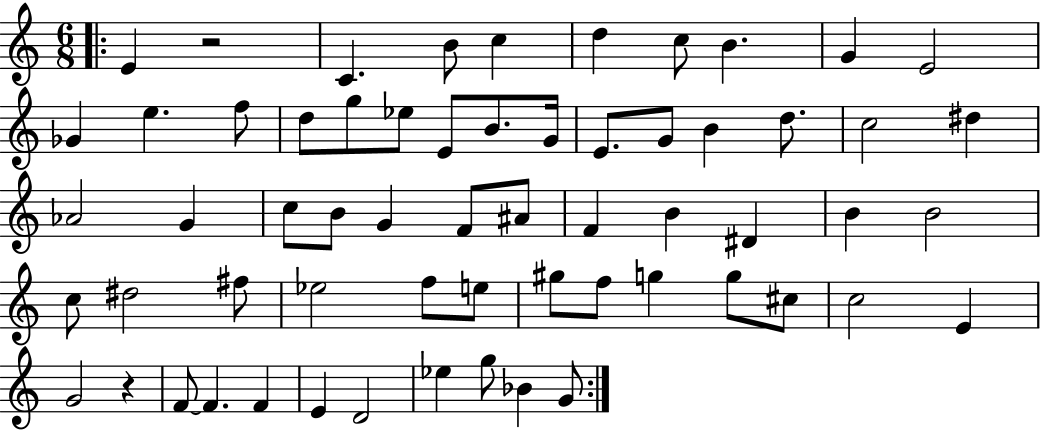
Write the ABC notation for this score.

X:1
T:
M:6/8
L:1/8
K:C
|: E2 z4 | C3 B c2 | d2 c B3 | G2 E4 |
_G2 e3 f | d g _e =E B3/2 G/2 | E3/2 G B2 d3/2 | c4 ^d2 |
_A4 G2 | c B G2 F ^A | F2 B2 ^D2 | B2 B4 |
c ^d4 ^f | _e4 f =e | ^g f =g2 =g ^c | c4 E2 |
G4 z2 | F- F3 F2 | E2 D4 | _e2 g _B2 G :|